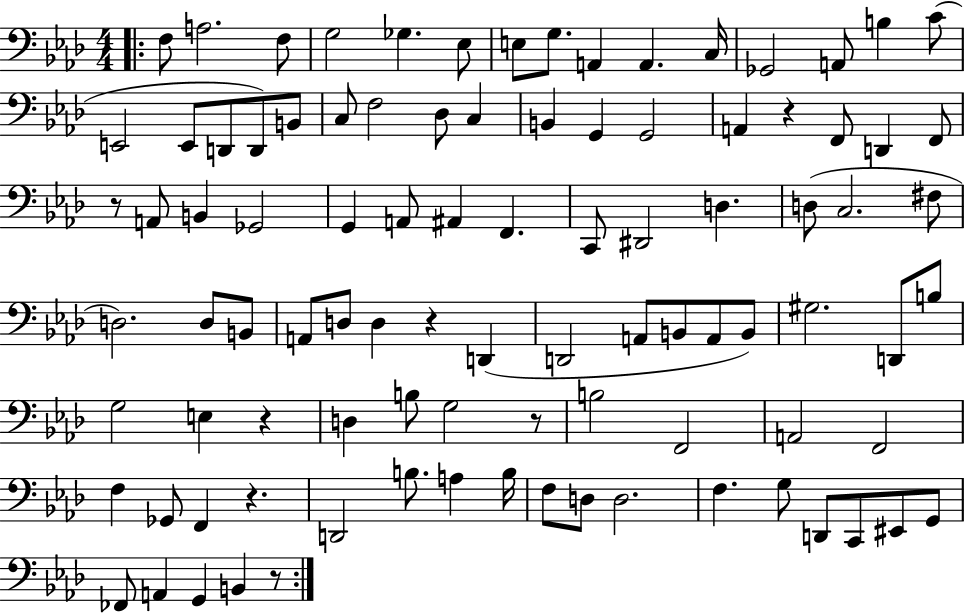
X:1
T:
M:4/4
L:1/8
K:Ab clef=bass
|: F, =A,6 F, | G,4 _G,3 E, | =E, G,3/2 =A,,2 =A,,3 C,/2 | _G,,4 =A,, =B,2 (C |
=E,,4 =E,, =D,, =D,,) =B,, | C, F,4 D, C,2 | =B,,2 G,,2 G,,4 | =A,,2 z2 F,, =D,,2 F,, |
z =A,, =B,,2 _G,,4 | G,,2 =A,, ^A,,2 F,,3 | C,, ^D,,4 =D,3 | (=D, C,6 ^F, |
=D,6) =D, =B,, | =A,, =D, =D,2 z2 (=D,,2 | =D,,4 =A,, =B,, =A,, =B,,) | ^G,6 =D,, =B, |
G,4 =E,2 z2 | =D,2 =B, G,4 z | =B,4 F,,4 | =A,,4 F,,4 |
F,2 _G,, F,,2 z3 | =D,,4 =B,3/2 =A,2 =B,/2 | F, =D, =D,6 | F,3 G, =D,, C,, ^E,, G,, |
_F,, =A,,2 G,,2 =B,,2 z :|